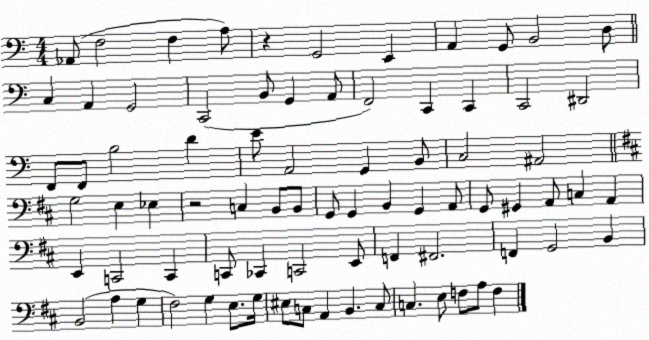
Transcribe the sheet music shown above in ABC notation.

X:1
T:
M:4/4
L:1/8
K:C clef=bass
(_A,, F,4 F,2 =A,) | z2 G,,4 E,,2 | A,,2 G,, B,,4 D, ||
K:C clef=bass
C,2 A,,2 G,,4 | (C,,4 B,, G,,2 A,, | F,,4) C,,2 C,,2 | C,,4 ^D,,4 |
F,, F,, B,4 D2 | E A,,4 G,,2 B,, | C,4 ^A,,4 ||
K:D clef=bass
G,4 E,2 _E,2 | z4 =C,2 B,, B,, | G,, G,,2 B,,2 G,,2 A,, | G,, ^G,,2 A,, =C,2 A,,2 |
E,,2 =C,,4 =C,,2 | =C,, _C,,2 =C,,4 E,, | =F,,2 ^F,,6 | =F,,2 G,,4 B,,2 |
(B,,4 A,2 G,2 | F,4) G,2 E,3/2 G,/2 | ^E, =C, A,,2 B,,3 =C, | =C,3 E, =F, A, =F,2 |]